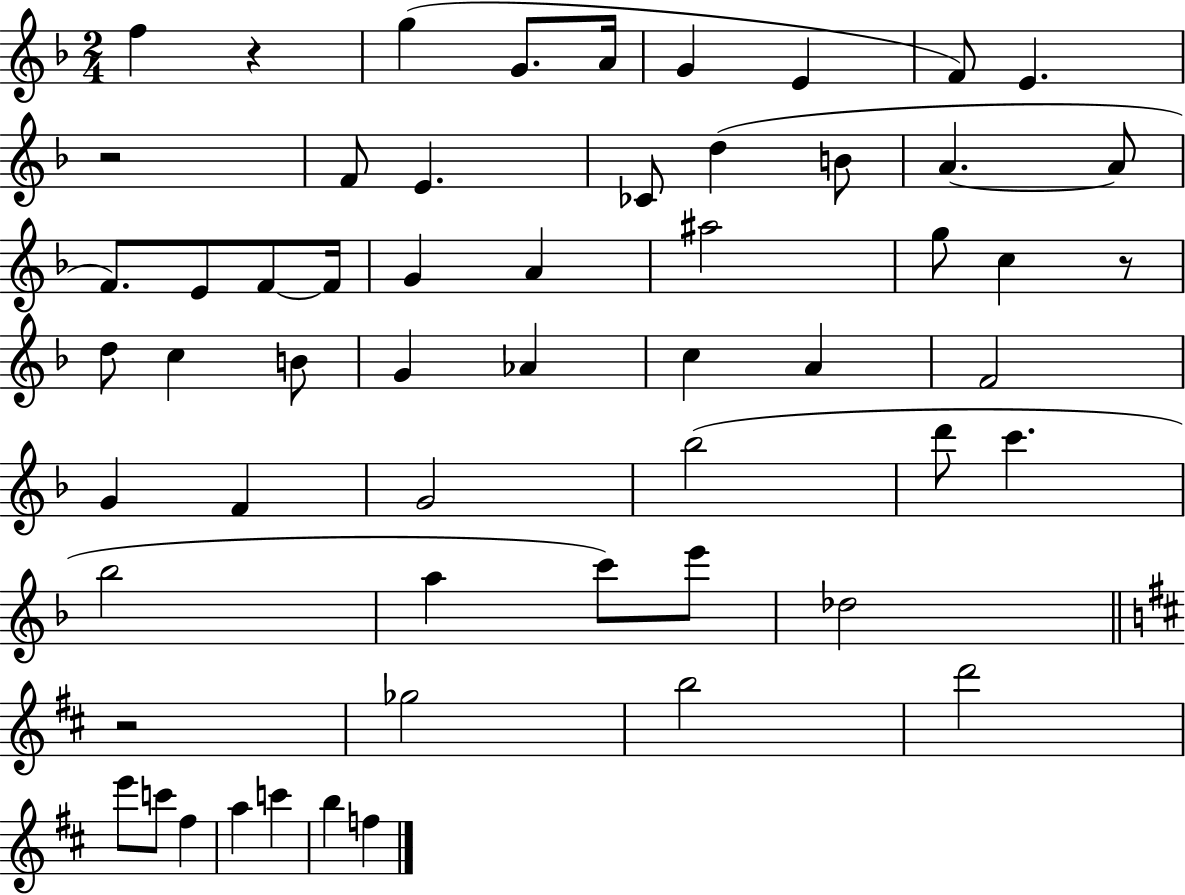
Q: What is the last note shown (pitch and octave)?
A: F5